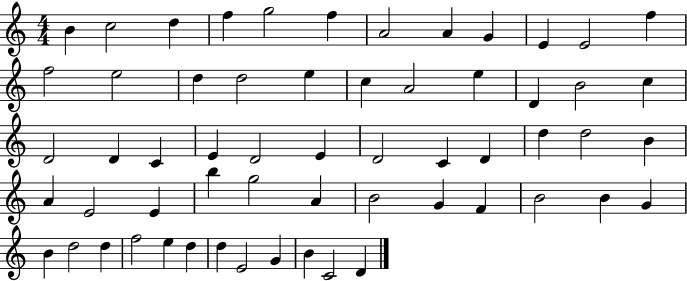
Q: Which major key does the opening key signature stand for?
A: C major